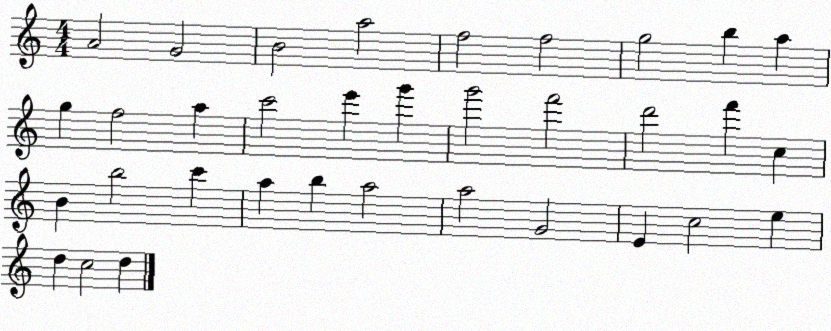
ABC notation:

X:1
T:
M:4/4
L:1/8
K:C
A4 G4 | B4 a4 | f4 f4 | g4 b2 a2 |
g2 f4 a2 | c'4 e'2 g'2 | g'4 f'4 | d'4 f'2 c2 |
B2 b4 c'2 | a2 b2 a4 | a4 G4 | E2 c4 e2 |
d2 c4 d2 |]